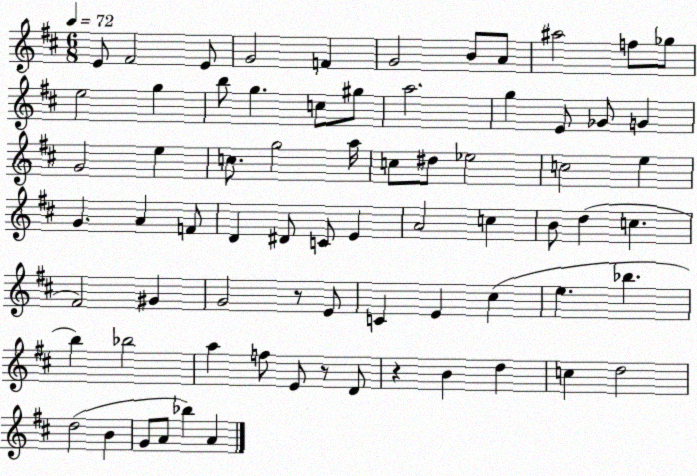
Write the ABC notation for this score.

X:1
T:
M:6/8
L:1/8
Q:1/4=72
K:D
E F4 E | G4 =F2 | G4 B A | ^a4 =f _g |
e4 g2 | b g3 =c ^g | a6 | g2 E _G =G2 |
G4 e2 | =c3/2 g4 a/2 | =c ^d _e4 | =c4 e2 |
G3 A2 =F | D2 ^D =C E2 | A4 =c2 | B (d2 =c3 |
F4) ^G2 | G4 z E | =C2 E2 (^c2 | e3 _b3 |
b2) _b4 | a2 =f E z D | z2 B2 d2 | =c2 d4 |
(d4 B2 | G A _b2) A2 |]